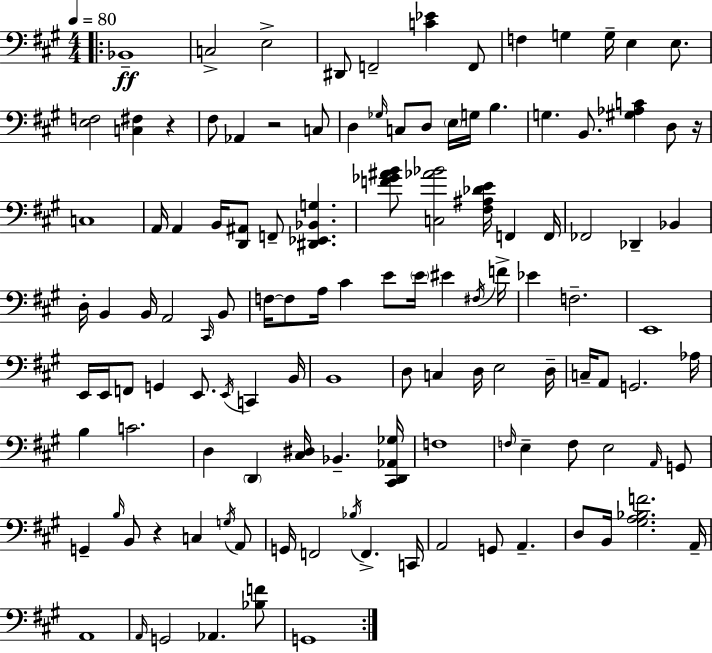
X:1
T:
M:4/4
L:1/8
Q:1/4=80
K:A clef=bass
|: !ff!!tenuto!_B,,8 | !accent!=C,4 !accent!E,4 | ^D,, !tenuto!=F,,4 [=C_E]2 =F,, | =F,2 =G,2 !tenuto!=G,/2 E,2 E,3/2 |
[E,=F,]4 [=C,^F,]2 z2 | F, _A,,2 z4 =C, | D,2 {_G,/2} =C, D, E,/2 =G,/2 B,3 | =G,3 B,,3/2 [^G,_A,=C]2 D, z/2 |
=C,8 | A,,/2 A,,2 B,,/2 [D,,^A,,] !tenuto!=F,, [^D,,_E,,_B,,=G,]3 | [=F_G^AB] [=C,_A_B]4 [^F,^A,_DE]/2 =F,,2 =F,,/2 | _F,,4 !tenuto!_D,,2 _B,,2 |
.D,/2 B,,2 B,,/2 A,,4 {C,,/2} B,, | =F,/2- =F, A,/2 C2 E E/2 ^E2 {/^F,/2} !accent!=F/2 | _E2 !tenuto!=F,6 | E,,8 |
E,,/2 E,,/2 =F,, =G,,2 E,,3/2 {/E,,/2} =C,,2 B,,/2 | B,,8 | D, =C,2 D,/2 E,4 !tenuto!D,/2 | !tenuto!=C,/2 A,, =G,,6 _A,/2 |
B,2 =C6 | D,2 D,,2 [C,^D,]/2 !tenuto!_B,,3 [C,,=D,,_A,,_G,]/2 | =F,8 | {=F,/2} !tenuto!E,2 =F, E,4 {A,,/2} =G,, |
!tenuto!=G,,2 {B,/2} B,, z2 =C,2 {/=G,/2} A,, | =G,,/2 =F,,4 {/_B,/2} !accent!=F,,3 =C,,/2 | A,,4 =G,, !tenuto!A,,3 | D, B,,/2 [G,A,_B,=F]6 !tenuto!A,,/2 |
A,,8 | {A,,/2} =G,,4 _A,,3 [_B,=F] | =G,,8 :|